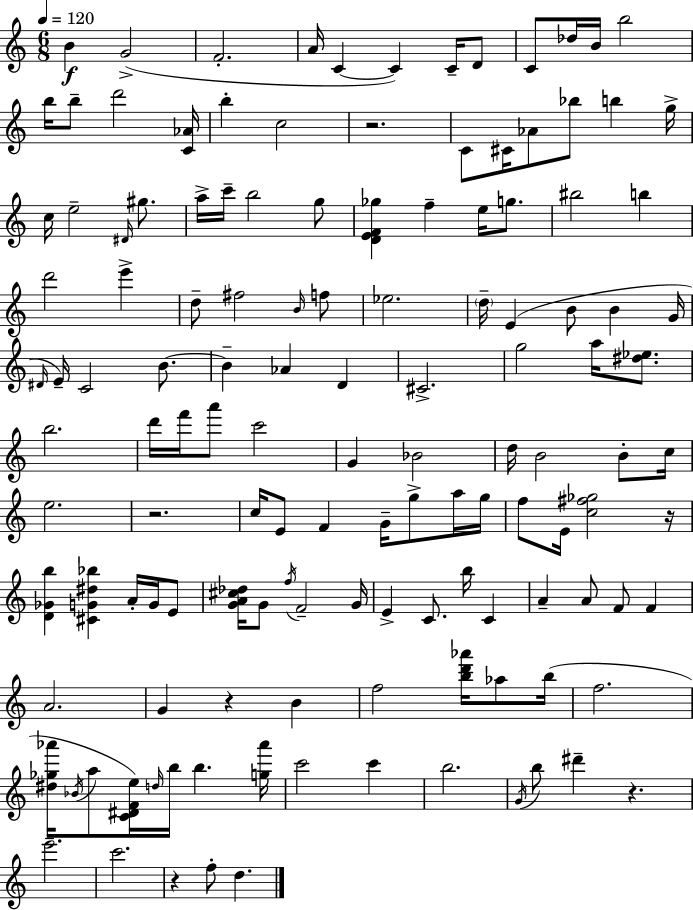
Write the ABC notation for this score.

X:1
T:
M:6/8
L:1/8
Q:1/4=120
K:C
!f!B2 (!accent!G4 | .F6 | A/2 C2- C2) !tenuto!C/2 D | C _d/2 B/2 b4 |
b/2 !tenuto!b d'4 [C_A]/2 | .b2 c4 | z6 | C ^C/2 _A _b =b2 !accent!g/2 |
c/2 !tenuto!e4 {^D/2} ^g3/2 | !accent!a/2 !tenuto!c'/2 b4 g | [DEF_g]2 !tenuto!f2 e/2 =g3/2 | ^b4 =b2 |
d'4 !accent!e'2 | !tenuto!d ^f4 {B/2} =f | _e6 | !tenuto!d/2 (E2 B B2 G/2 |
{^D/2} !tenuto!E/2) C4 B3/2- | !tenuto!B2 _A2 D2 | !accent!^C6 | g4 a/2 [^d_e]3/2 |
b6 | d'/2 f'/2 a' c'4 | G2 _B4 | d/2 B4 .B c/2 |
e6 | z6 | c/2 E F2 !tenuto!G/2 !accent!g a/2 g/2 | f E/2 [c^f_g]4 z/2 |
[D_Gb]2 [^C=G^d_b]2 .A/2 =G/2 E | [GA^c_d]/2 G {/f/2} !tenuto!F4 G/2 | !accent!E2 C3/2 b/2 C2 | !tenuto!A2 A F F2 |
A6 | G2 z2 B2 | f4 [bd'_a']/2 _a (b/2 | f6 |
[^d_g_a']/2 {/_B/2} =a [C^DFe]/2) {=d/2} =b/2 =b3 [=g_a']/2 | c'4 c'2 | b6 | {/G/2} b !tenuto!^d'2 z3 |
!tenuto!e'6 | c'6 | z2 .f d3 |]